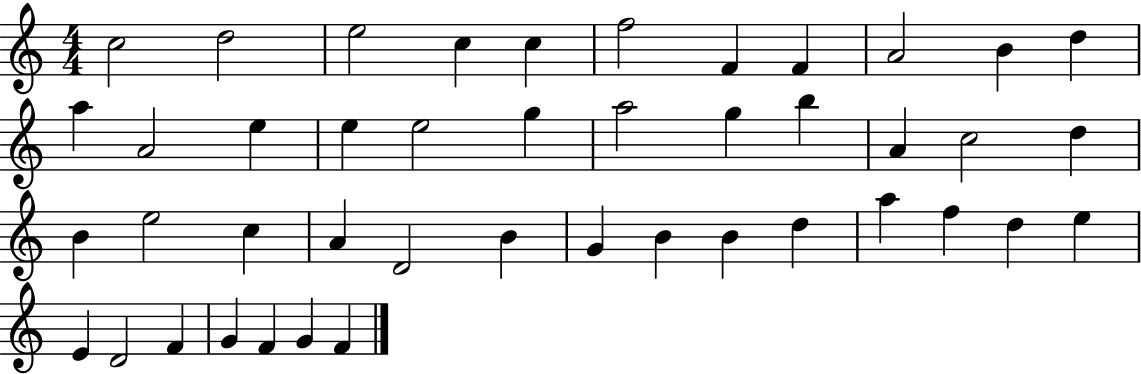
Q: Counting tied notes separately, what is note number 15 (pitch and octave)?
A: E5